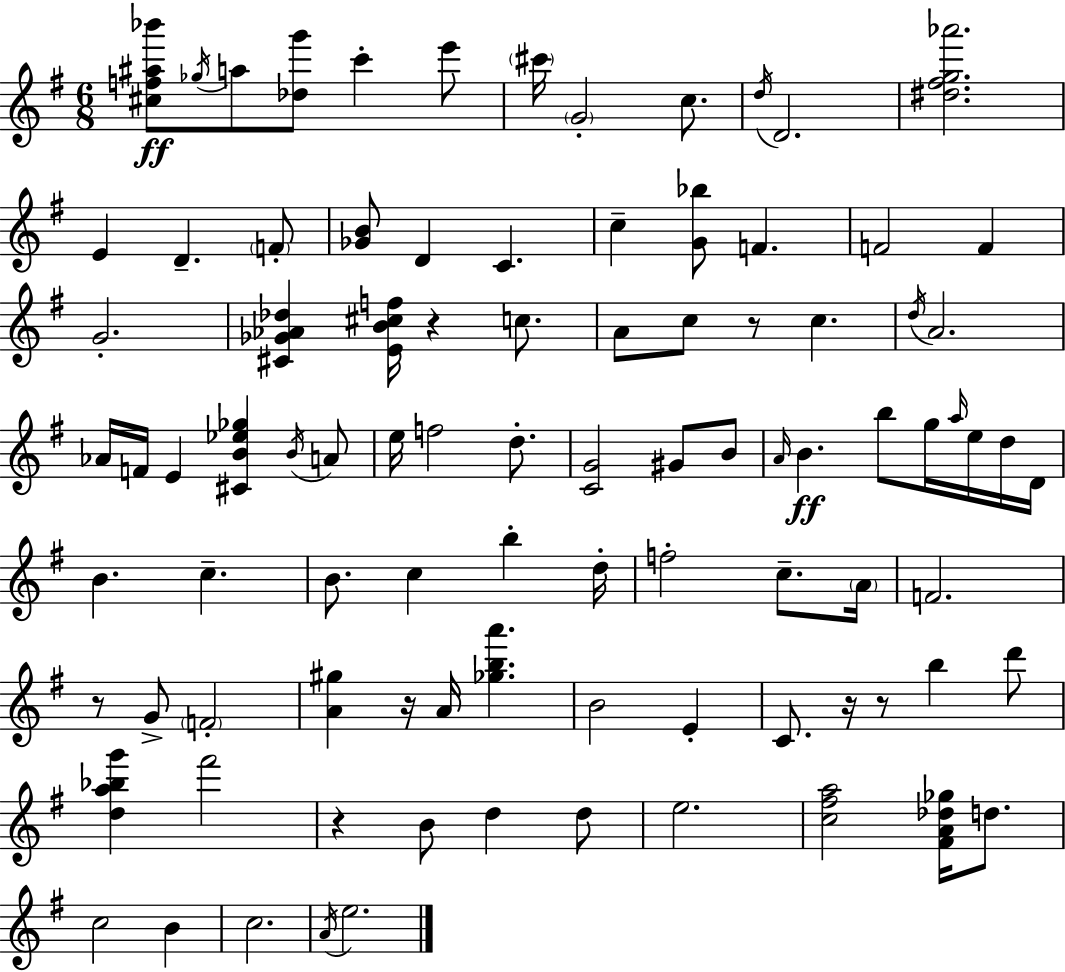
X:1
T:
M:6/8
L:1/8
K:Em
!ff![^c=f^a_b'] {/_g/2} =a [_d=g'] .=c'2 e' | ^c'/2 .G4 =c3/2 | {/d/2} D6 | [^dfg_a']6 |
E2 !tenuto!D3 .=F | [_GB] D2 C3 | !tenuto!c2 [G_b] =F3 | =F4 =F2 |
.G6 | [^C_G_A_d]2 [EB^c=f]/2 z2 =c3/2 | A c z c3 | {/d/2} A6 |
_A/2 =F/2 E2 [^CB_e_g]2 {/B/2} =A | e/2 =f4 .d3/2 | [CG]4 ^G B | {A/2} !ff!B3 b g/2 {a/2} e/2 d/2 D/2 |
B3 !tenuto!c3 | B3/2 c2 .b2 .d/2 | .=f4 !tenuto!c3/2 A/2 | =F6 |
z !accent!G .=F4 | [A^g]2 z/2 A/2 [_gba']3 | B4 .E2 | C3/2 z/2 z b2 d' |
[da_bg']2 f'4 | z2 B d2 d | e6 | [cfa]4 [FA_d_g]/2 =d3/2 |
c4 B2 | c6 | {/A/2} e6 |]